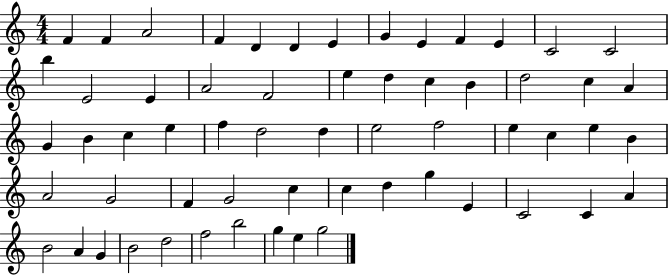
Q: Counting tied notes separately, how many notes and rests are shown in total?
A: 60